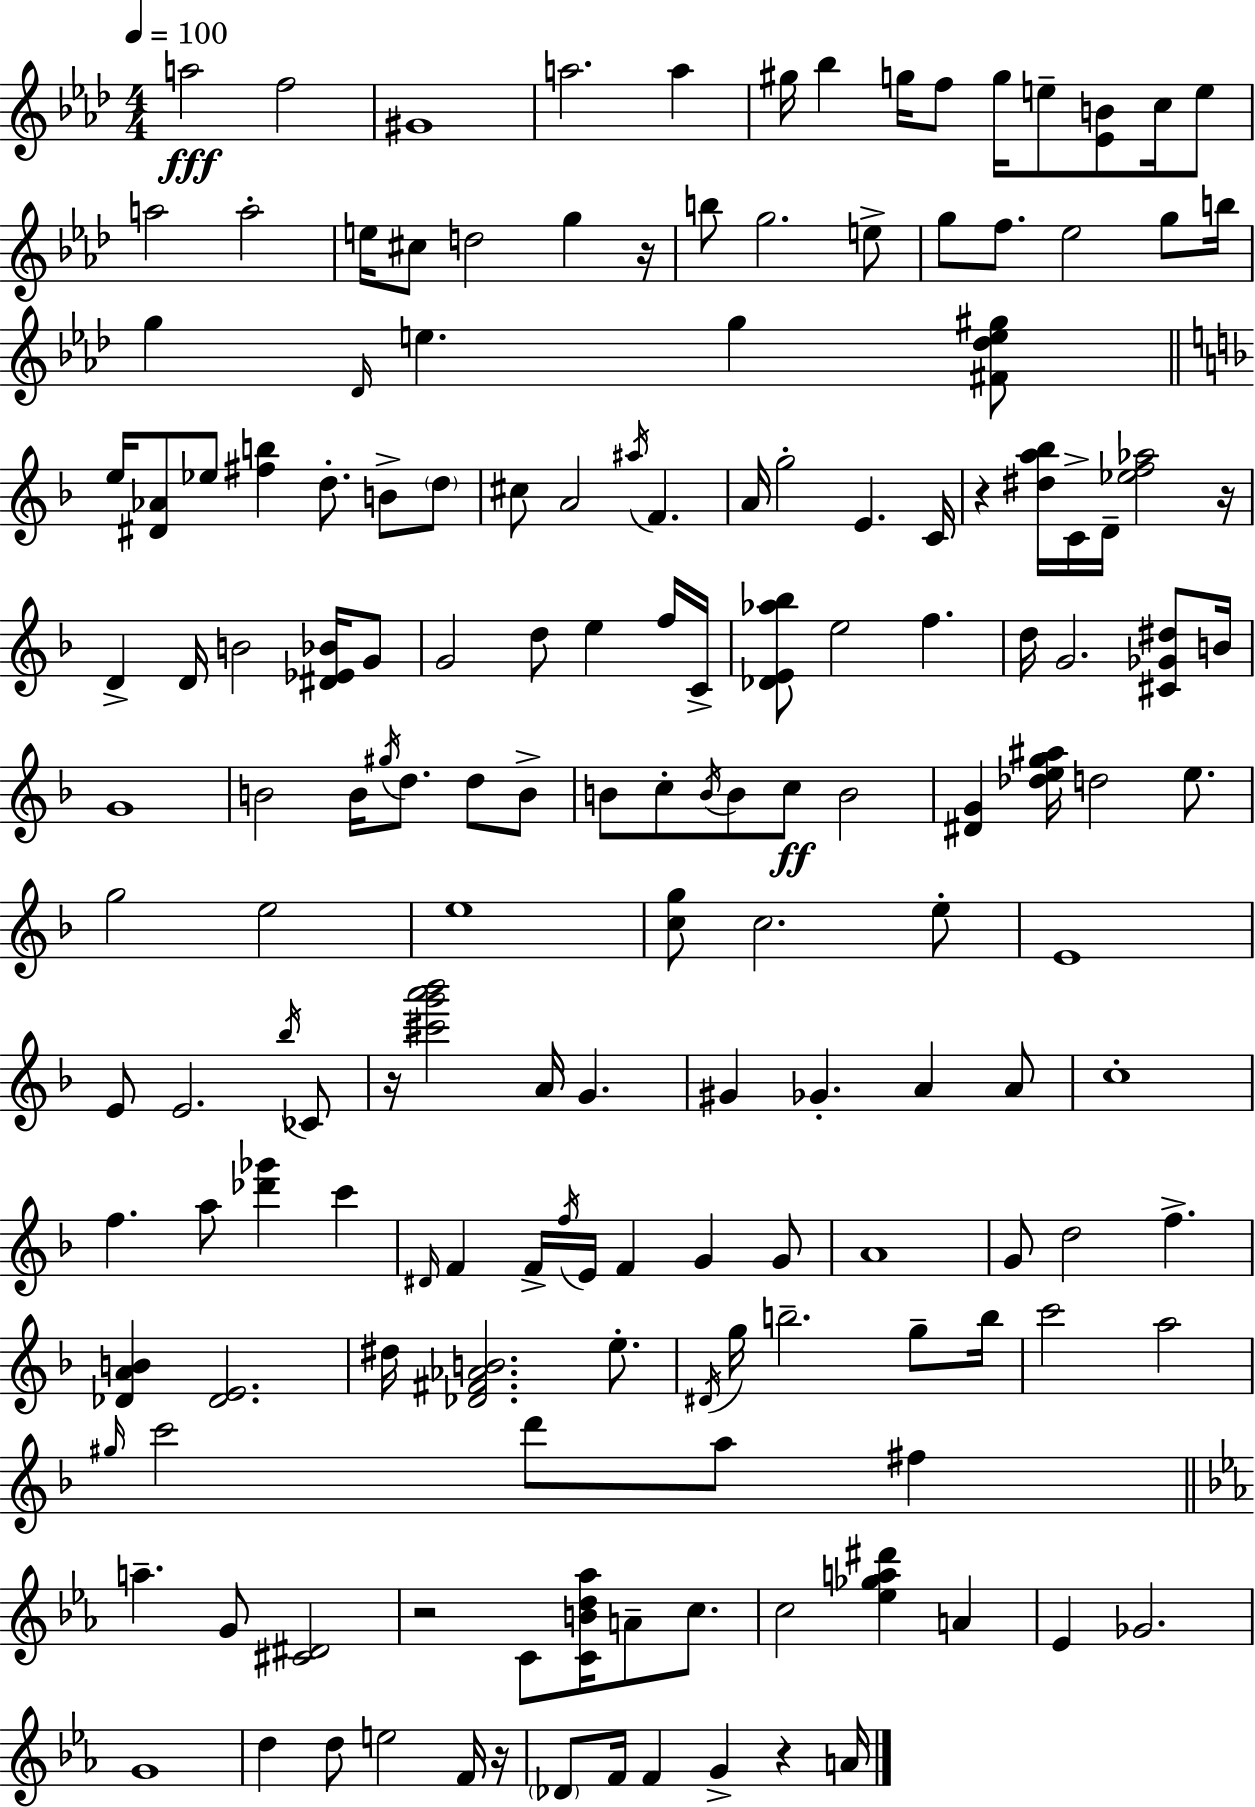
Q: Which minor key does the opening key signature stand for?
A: F minor